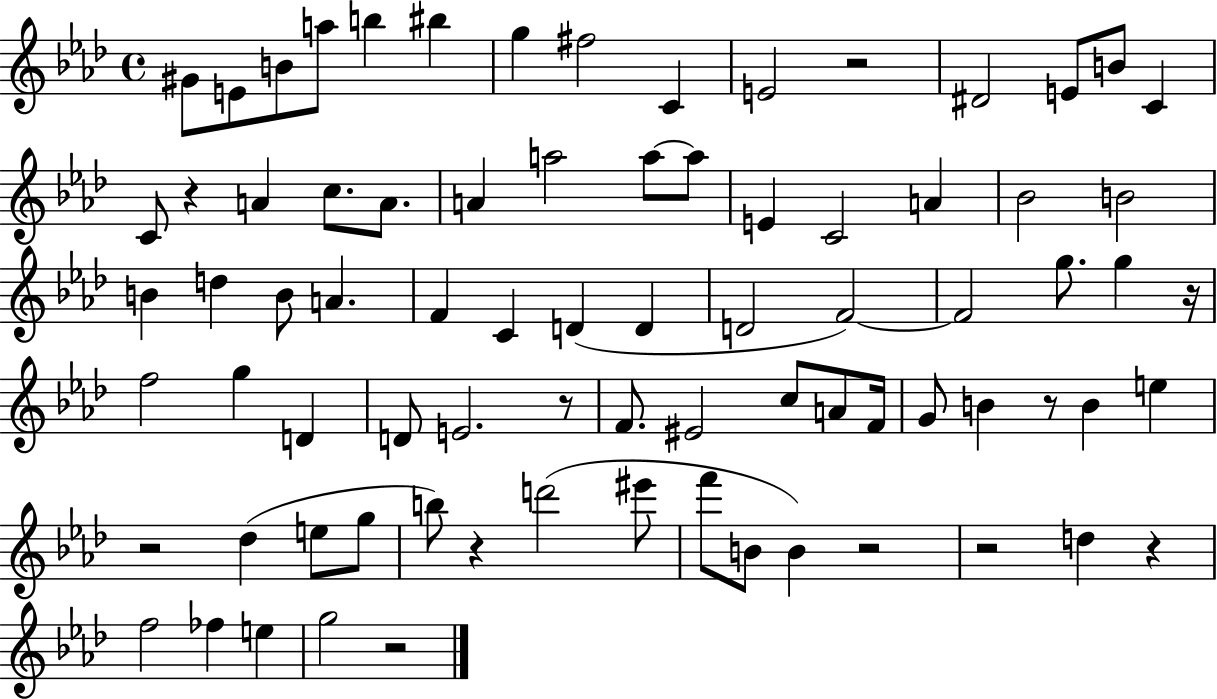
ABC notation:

X:1
T:
M:C
L:1/8
K:Ab
^G =E =B =a =b2 ^b2 | g2 ^f4 C2 | =E4 z4 | ^D4 =E =B C2 |
C z2 =A2 c3/2 =A3/2 | =A2 =a4 =a- =a | =E2 C4 =A2 | B4 =B4 |
=B2 =d2 =B =A3 | F2 C2 (=D2 =D2 | =D4 F4-) | F4 g3/2 g2 z/2 |
f4 g2 =D2 | =D =E6 z | F3/2 ^E4 c =A F/2 | G =B2 z =B2 =e2 |
z4 (d2 =e g | =b) z2 (=d'4 ^e' | f' =B =B2) z4 | z4 =d2 z2 |
f4 _f2 =e2 | g4 z4 |]